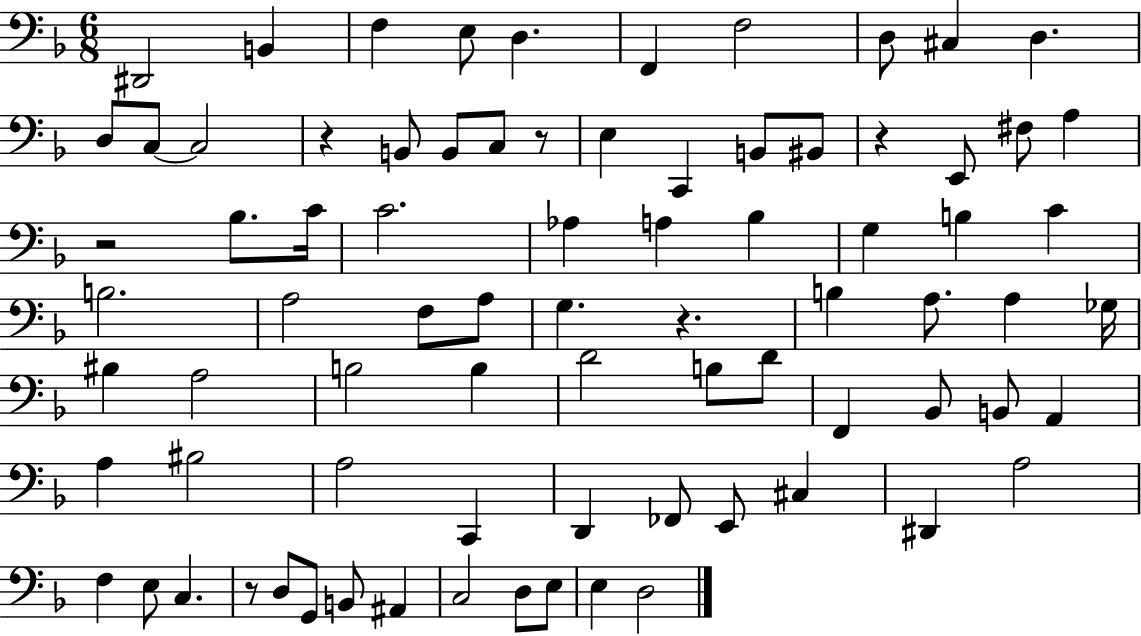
{
  \clef bass
  \numericTimeSignature
  \time 6/8
  \key f \major
  dis,2 b,4 | f4 e8 d4. | f,4 f2 | d8 cis4 d4. | \break d8 c8~ c2 | r4 b,8 b,8 c8 r8 | e4 c,4 b,8 bis,8 | r4 e,8 fis8 a4 | \break r2 bes8. c'16 | c'2. | aes4 a4 bes4 | g4 b4 c'4 | \break b2. | a2 f8 a8 | g4. r4. | b4 a8. a4 ges16 | \break bis4 a2 | b2 b4 | d'2 b8 d'8 | f,4 bes,8 b,8 a,4 | \break a4 bis2 | a2 c,4 | d,4 fes,8 e,8 cis4 | dis,4 a2 | \break f4 e8 c4. | r8 d8 g,8 b,8 ais,4 | c2 d8 e8 | e4 d2 | \break \bar "|."
}